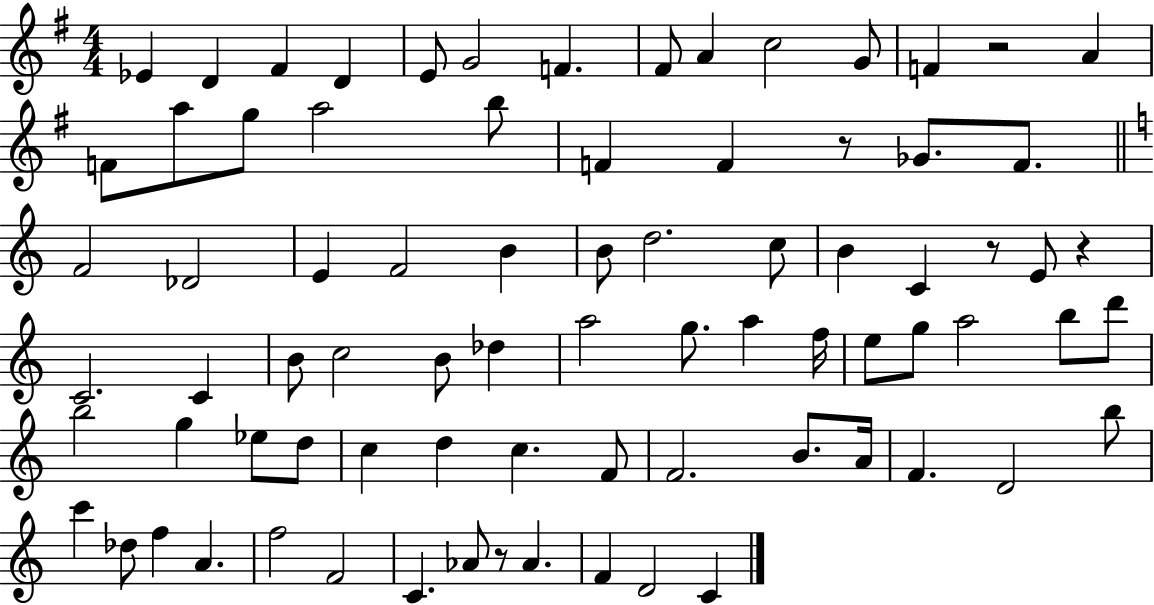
{
  \clef treble
  \numericTimeSignature
  \time 4/4
  \key g \major
  ees'4 d'4 fis'4 d'4 | e'8 g'2 f'4. | fis'8 a'4 c''2 g'8 | f'4 r2 a'4 | \break f'8 a''8 g''8 a''2 b''8 | f'4 f'4 r8 ges'8. f'8. | \bar "||" \break \key c \major f'2 des'2 | e'4 f'2 b'4 | b'8 d''2. c''8 | b'4 c'4 r8 e'8 r4 | \break c'2. c'4 | b'8 c''2 b'8 des''4 | a''2 g''8. a''4 f''16 | e''8 g''8 a''2 b''8 d'''8 | \break b''2 g''4 ees''8 d''8 | c''4 d''4 c''4. f'8 | f'2. b'8. a'16 | f'4. d'2 b''8 | \break c'''4 des''8 f''4 a'4. | f''2 f'2 | c'4. aes'8 r8 aes'4. | f'4 d'2 c'4 | \break \bar "|."
}